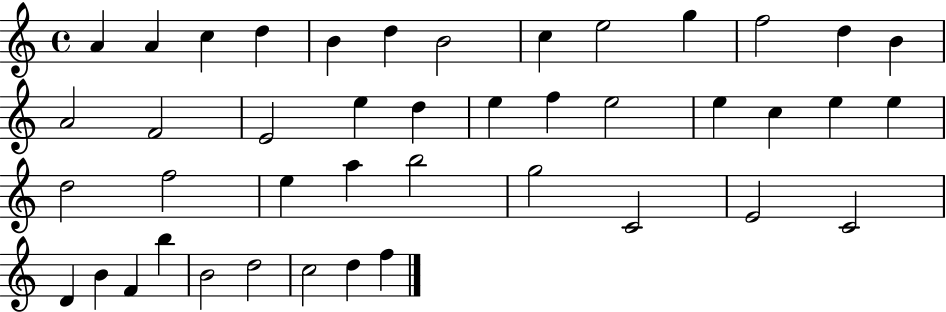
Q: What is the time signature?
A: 4/4